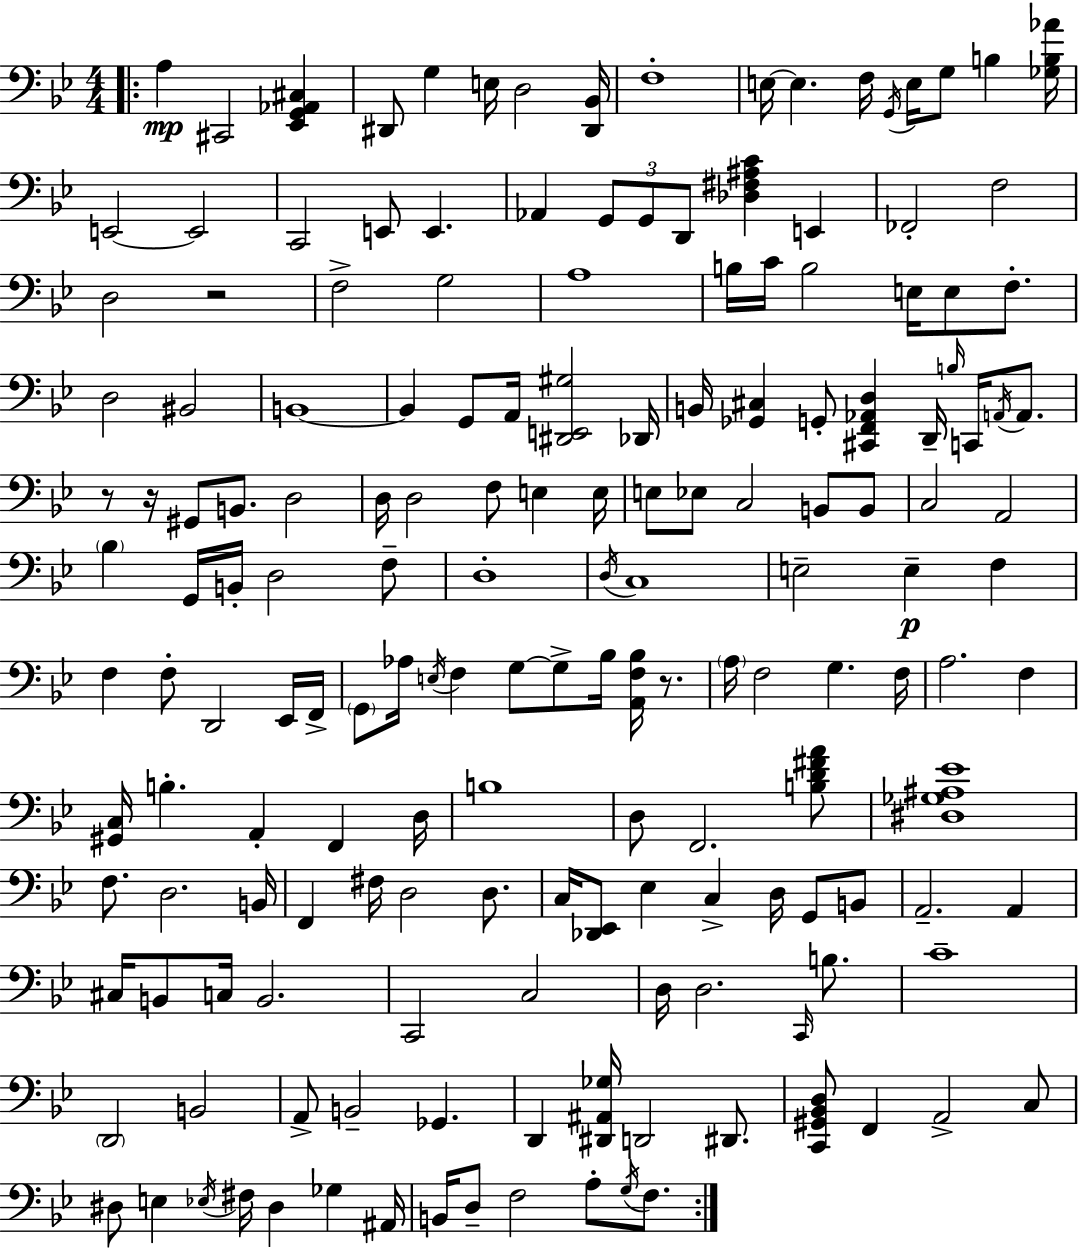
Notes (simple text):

A3/q C#2/h [Eb2,G2,Ab2,C#3]/q D#2/e G3/q E3/s D3/h [D#2,Bb2]/s F3/w E3/s E3/q. F3/s {G2/s} E3/s G3/e B3/q [Gb3,B3,Ab4]/s E2/h E2/h C2/h E2/e E2/q. Ab2/q 3(G2/e G2/e D2/e) [Db3,F#3,A#3,C4]/q E2/q Fb2/h F3/h D3/h R/h F3/h G3/h A3/w B3/s C4/s B3/h E3/s E3/e F3/e. D3/h B#2/h B2/w B2/q G2/e A2/s [D#2,E2,G#3]/h Db2/s B2/s [Gb2,C#3]/q G2/e [C#2,F2,Ab2,D3]/q D2/s {B3/s} C2/s {A2/s} A2/e. R/e R/s G#2/e B2/e. D3/h D3/s D3/h F3/e E3/q E3/s E3/e Eb3/e C3/h B2/e B2/e C3/h A2/h Bb3/q G2/s B2/s D3/h F3/e D3/w {D3/s} C3/w E3/h E3/q F3/q F3/q F3/e D2/h Eb2/s F2/s G2/e Ab3/s {E3/s} F3/q G3/e G3/e Bb3/s [A2,F3,Bb3]/s R/e. A3/s F3/h G3/q. F3/s A3/h. F3/q [G#2,C3]/s B3/q. A2/q F2/q D3/s B3/w D3/e F2/h. [B3,D4,F#4,A4]/e [D#3,Gb3,A#3,Eb4]/w F3/e. D3/h. B2/s F2/q F#3/s D3/h D3/e. C3/s [Db2,Eb2]/e Eb3/q C3/q D3/s G2/e B2/e A2/h. A2/q C#3/s B2/e C3/s B2/h. C2/h C3/h D3/s D3/h. {C2/s} B3/e. C4/w D2/h B2/h A2/e B2/h Gb2/q. D2/q [D#2,A#2,Gb3]/s D2/h D#2/e. [C2,G#2,Bb2,D3]/e F2/q A2/h C3/e D#3/e E3/q {Eb3/s} F#3/s D#3/q Gb3/q A#2/s B2/s D3/e F3/h A3/e {G3/s} F3/e.